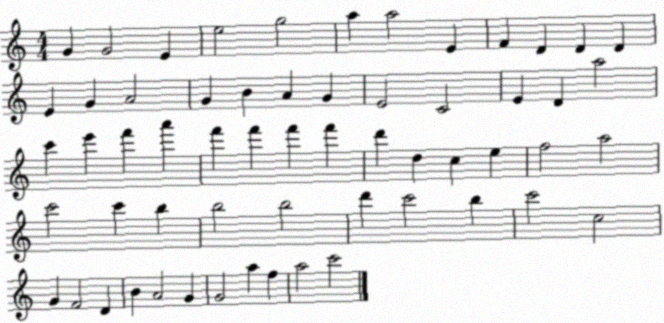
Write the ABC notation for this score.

X:1
T:
M:4/4
L:1/8
K:C
G2 G4 E2 | e4 g4 | a2 a4 E2 | F2 D2 D2 D2 |
E2 G2 A4 | G2 B2 A2 G2 | E4 C4 | E2 D2 a4 |
c'2 e'2 f'2 a'2 | f'2 f'2 f'2 f'2 | d'2 d2 c2 e2 | f4 a4 |
c'4 c'2 b2 | b4 b4 | d'2 c'4 b2 | c'4 c4 |
G2 F4 D2 | B2 A4 G2 | G4 a2 f2 | a4 c'4 |]